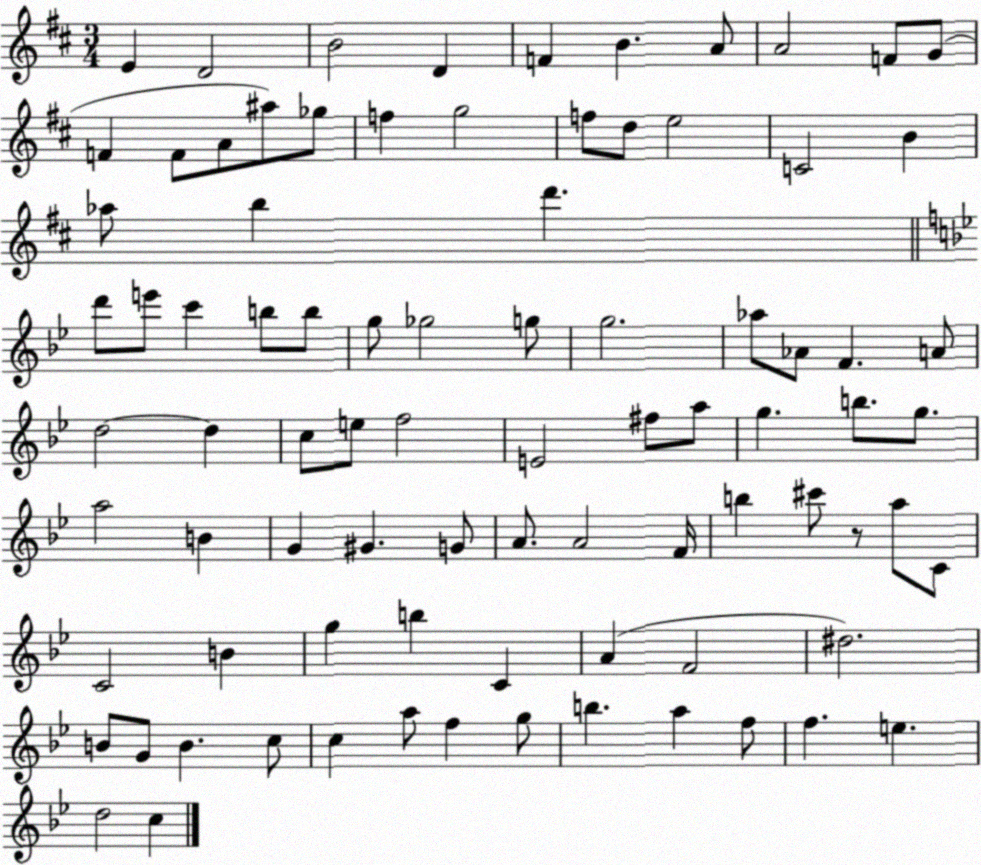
X:1
T:
M:3/4
L:1/8
K:D
E2 D4 | B4 D2 | =F2 B3 A | A4 =F (G |
=F2 =F A ^a) _g | =f2 g4 | =f d e4 | =C4 B2 |
_a b2 d'3 ||
K:Gm
d' =e' c'2 =b =b | g _g4 =g | g6 | _a _A F3 =A |
d4- d2 | c =e f4 | =E4 ^f a | g3 =b3/2 g3/2 |
a4 =B2 | G2 ^G3 =G | A3/2 A4 F/2 | =b2 ^c' z a =C |
C4 =B2 | g2 =b2 C2 | (A2 F4 | ^d6) |
=B G =B3 c | c2 a f2 g | =b3 a2 f | f3 =e3 |
d4 c2 |]